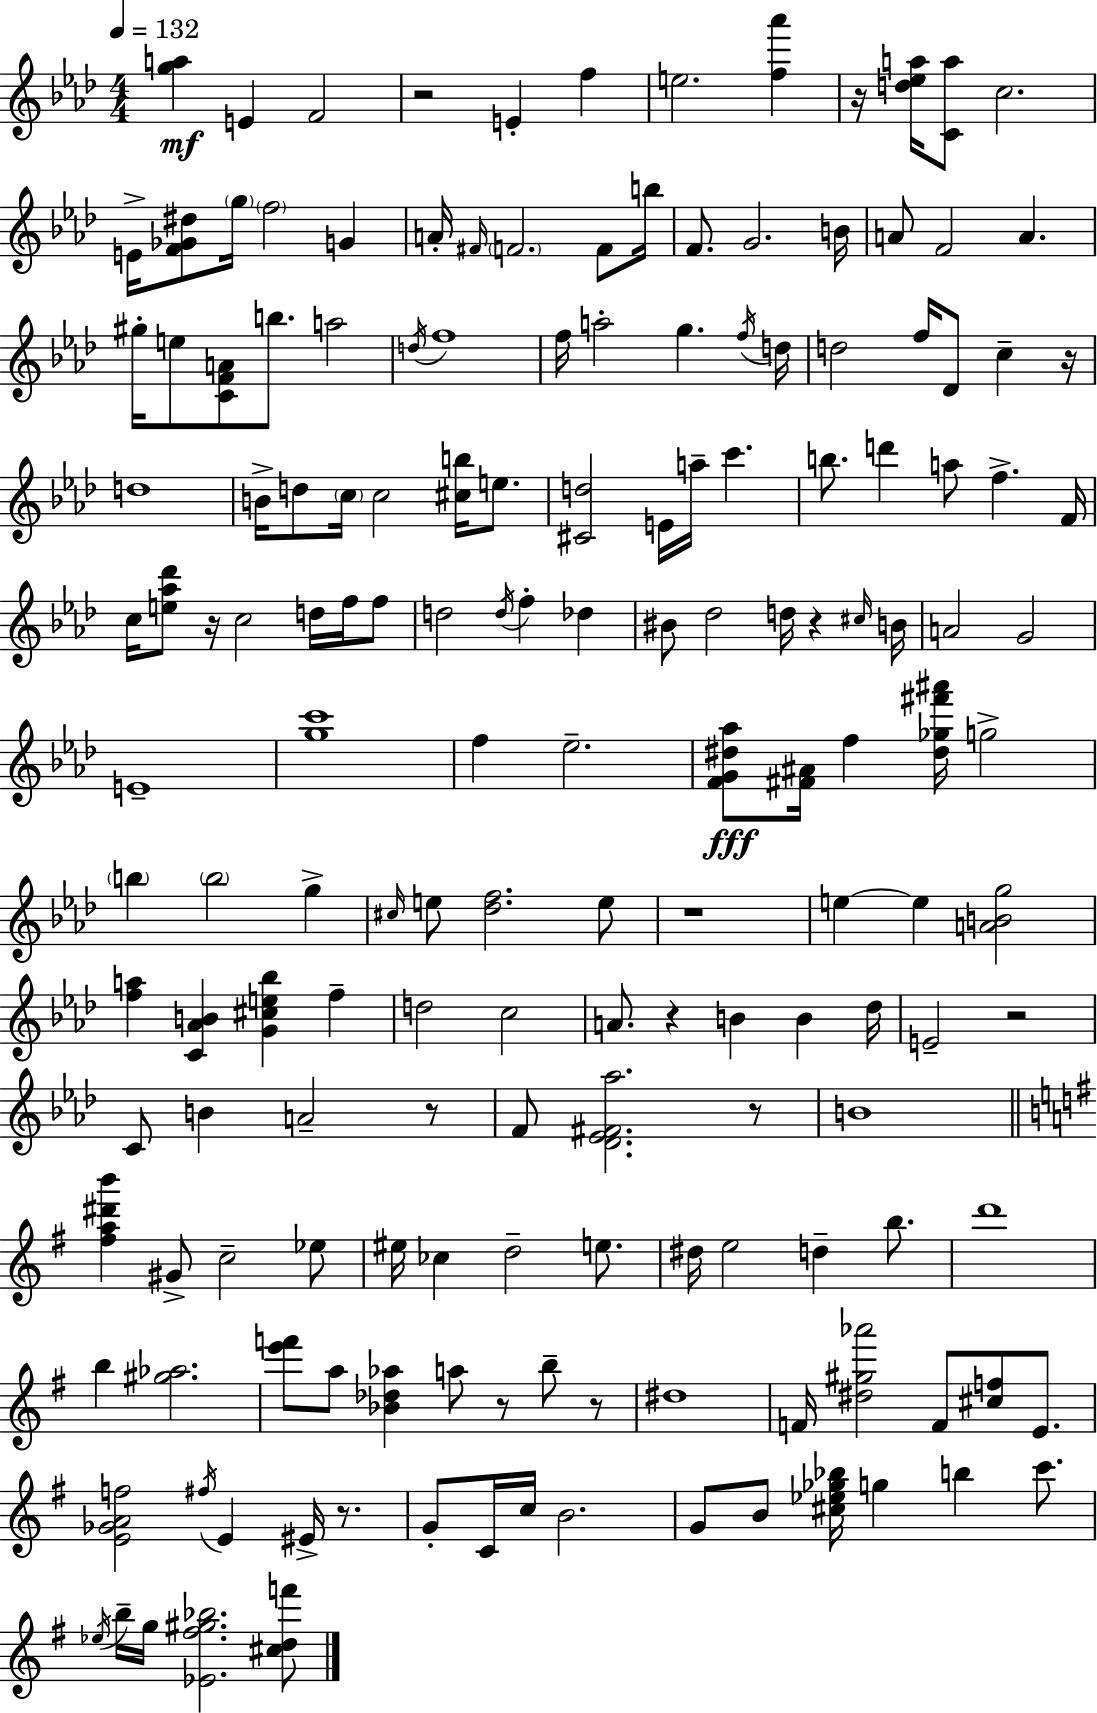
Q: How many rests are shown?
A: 13